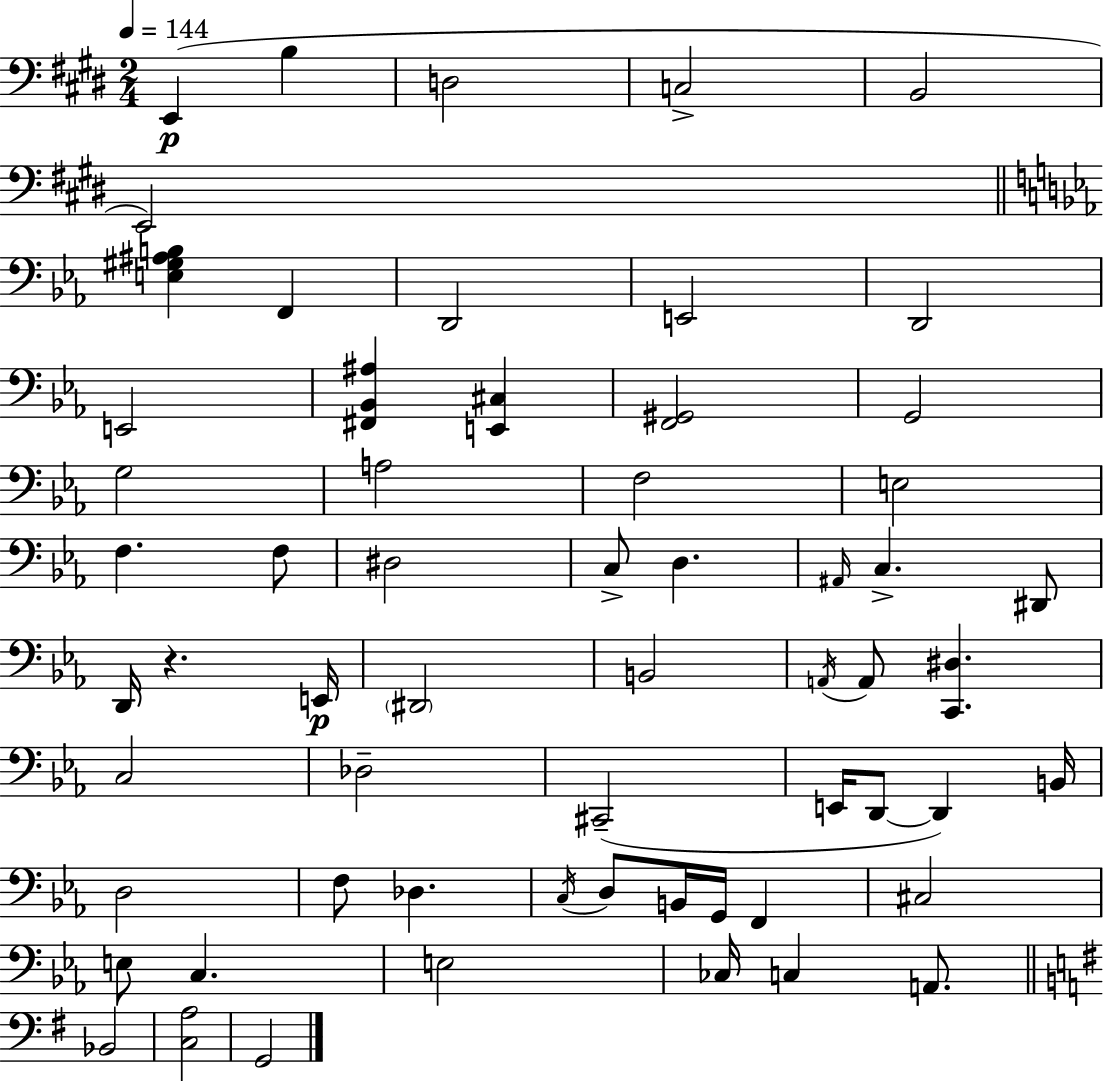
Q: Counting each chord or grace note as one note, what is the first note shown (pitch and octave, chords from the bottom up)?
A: E2